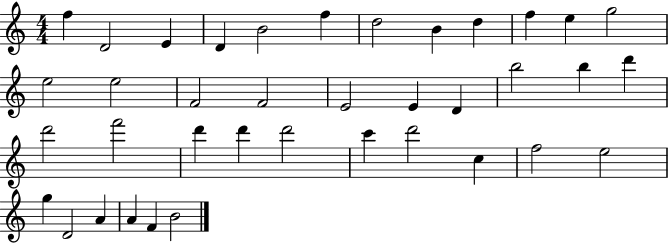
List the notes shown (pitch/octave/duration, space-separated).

F5/q D4/h E4/q D4/q B4/h F5/q D5/h B4/q D5/q F5/q E5/q G5/h E5/h E5/h F4/h F4/h E4/h E4/q D4/q B5/h B5/q D6/q D6/h F6/h D6/q D6/q D6/h C6/q D6/h C5/q F5/h E5/h G5/q D4/h A4/q A4/q F4/q B4/h